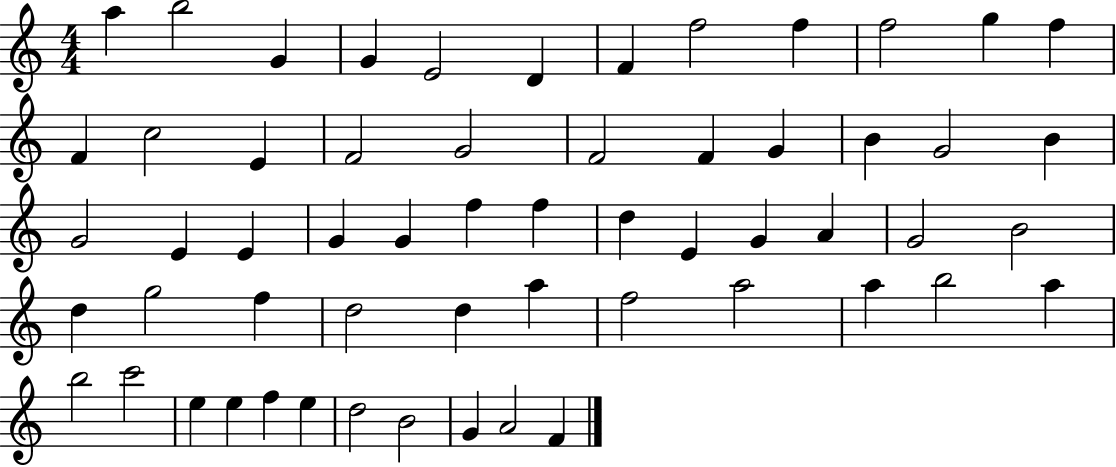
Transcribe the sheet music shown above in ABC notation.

X:1
T:
M:4/4
L:1/8
K:C
a2 b4 G2 | G2 E4 D2 | F2 f4 f2 | f4 g2 f2 |
F2 c4 E2 | F4 G4 | F4 F2 G2 | B2 G4 B2 |
G4 E2 E2 | G2 G2 f2 f2 | d2 E2 G2 A2 | G4 B4 |
d2 g4 f2 | d4 d2 a2 | f4 a4 | a2 b4 a2 |
b4 c'4 | e2 e2 f2 e2 | d4 B4 | G2 A4 F2 |]